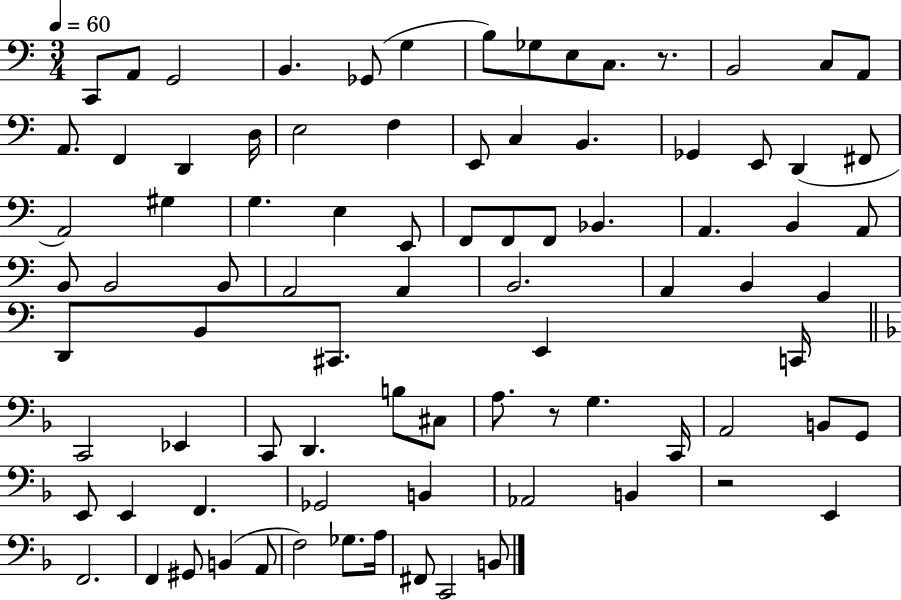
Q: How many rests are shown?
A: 3